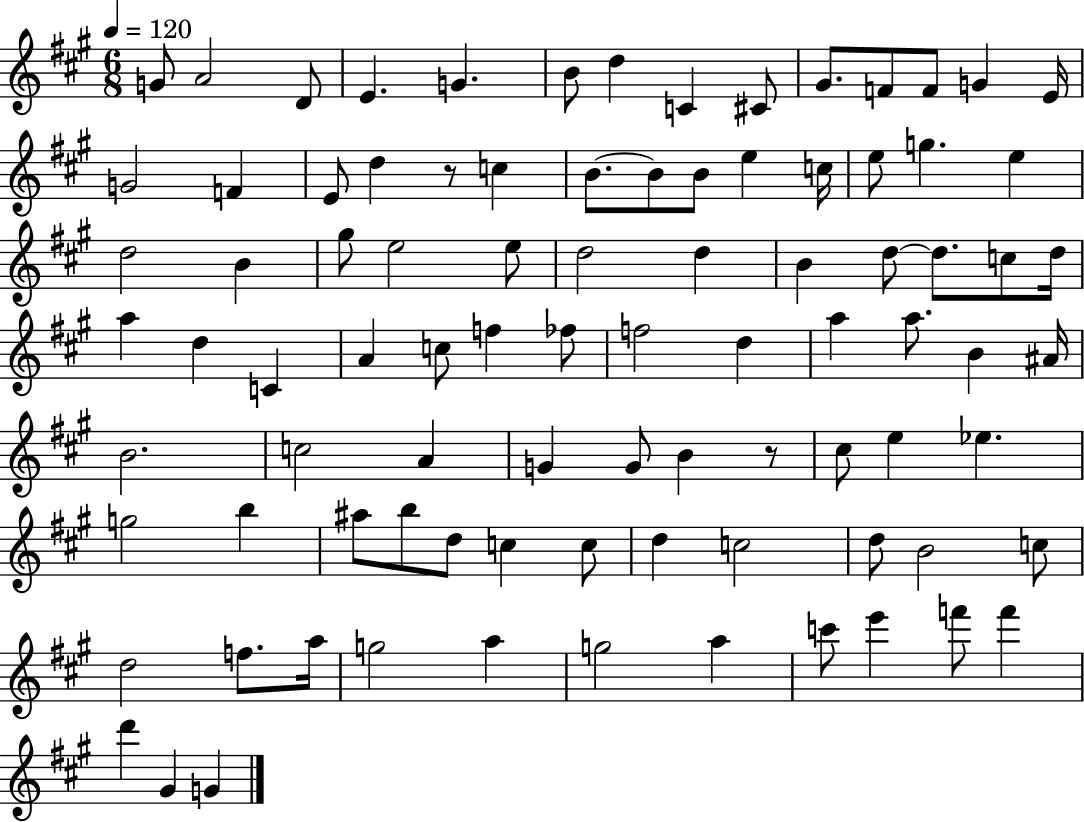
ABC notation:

X:1
T:
M:6/8
L:1/8
Q:1/4=120
K:A
=G A4 D | E3 =G3 | B d2 =C2 ^C | G3/2 =F =F =G2 E/2 |
=G4 =F2 | E d2 z =c2 | B3/2- B B e2 =c/2 | e =g3 e2 |
d4 B2 | g e4 e | d4 d2 | B2 d- d3/2 =c d/2 |
a2 d2 =C2 | A2 =c =f2 _f | =f4 d2 | a2 a3/2 B2 ^A/2 |
B6 | =c4 A2 | =G2 =G B2 z | c e2 _e3 |
=g4 b2 | ^a b d =c2 =c | d2 =c4 | d B4 =c |
d4 =f3/2 a/2 | =g4 a2 | =g4 a2 | =c' e'2 =f' =f'2 |
d'2 G2 =G2 |]